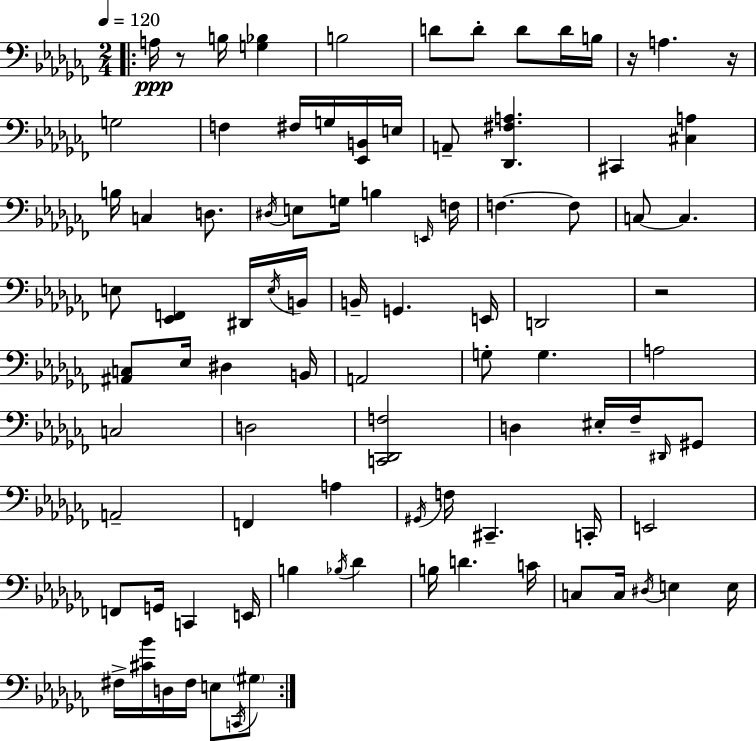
X:1
T:
M:2/4
L:1/8
Q:1/4=120
K:Abm clef=bass
|: !ppp!=A,/2 z =B,/2 [=G,_B,]2 | =B,4 | =D .=D =D =D/2 =B,/2 | z/2 =A,3 z/2 |
=G,4 | =F,2 ^F,/2 =G,/2 [E,,=B,,]/2 =E,/2 | !tenuto!=A,, [D,,^F,=A,]3 | ^C,,2 [^C,=A,]2 |
=B,/2 =C,2 =D,3/2 | {/^D,/2} =E, =G,/2 =B,2 {=E,,/2} =F,/2 | =F,3- =F, | =C,- =C,3 |
=E, [_E,,=F,,]2 ^D,,/2 {/=E,/2} =B,,/2 | !tenuto!=B,,/2 =G,,3 =E,,/2 | =D,,4 | z4 |
[^A,,=C,] E,/2 ^D,2 =B,,/2 | =A,,4 | .=G, =G,3 | =A,4 |
=C,4 | =D,4 | [=C,,D,,=F,]4 | =D,2 .^E,/2 !tenuto!F,/2 {^D,,/2} ^G,, |
!tenuto!=A,,4 | =F,,2 =A,2 | {/^G,,/2} =F,/2 !tenuto!^C,,3 .=C,,/2 | =E,,4 |
=F,, =G,,/2 =C,,2 =E,,/2 | =B,2 {/_B,/2} D2 | =B,/2 =D3 =C/2 | =C, =C,/2 {/^D,/2} =E,2 =E,/2 |
!accent!^F,/2 [^CB]/2 =D,/2 ^F,/2 =E, {/=C,,/2} ^G, :|